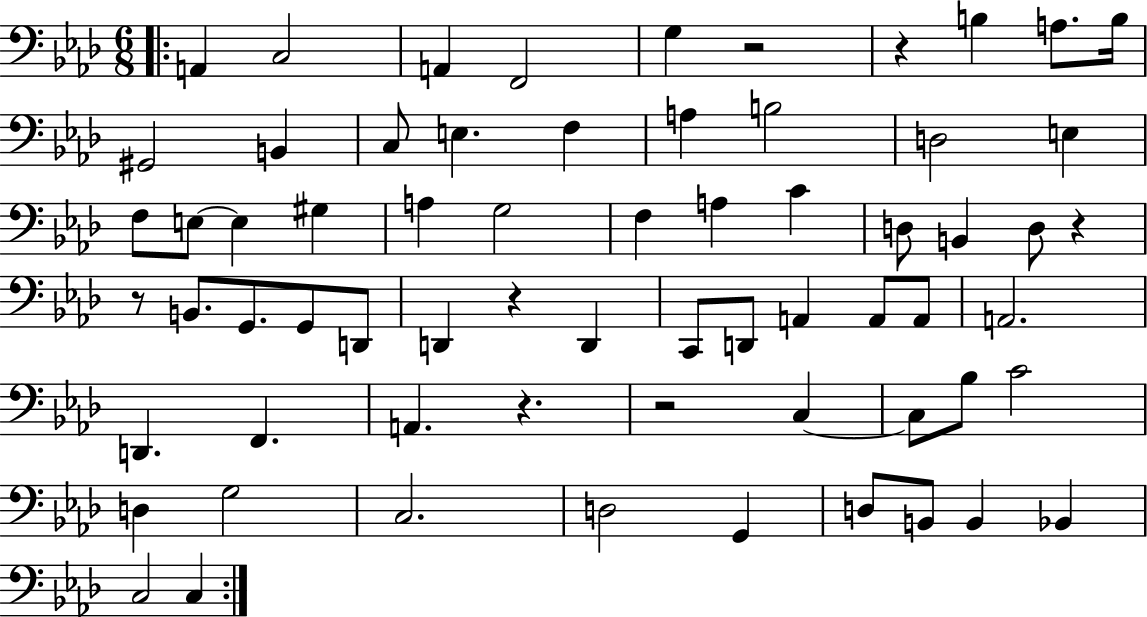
X:1
T:
M:6/8
L:1/8
K:Ab clef=bass
|: =A,,2 C,4 | =A,,2 F,,4 | G,2 z4 | z2 =B,2 =A,3/2 =B,/2 |
^G,,4 =B,,2 | C, =E,3 F,2 | =A,2 =B,4 | =D,4 =E,2 |
F, =E,- =E,2 ^G,2 | =A,2 G,4 | F,2 =A,2 C2 | =D, =B,,2 =D, z2 |
z =B,,3/2 G,,3/2 G,, =D,, | =D,,2 z2 =D,,2 | C,, =D,, =A,,2 =A,, =A,, | =A,,6 |
=D,,3 F,,3 | =A,,3 z3 | z4 C,2- | C, B, C4 |
=D,2 G,4 | C,6 | =D,4 G,,2 | =D, =B,, =B,,2 _B,,2 |
C,4 C,2 :|